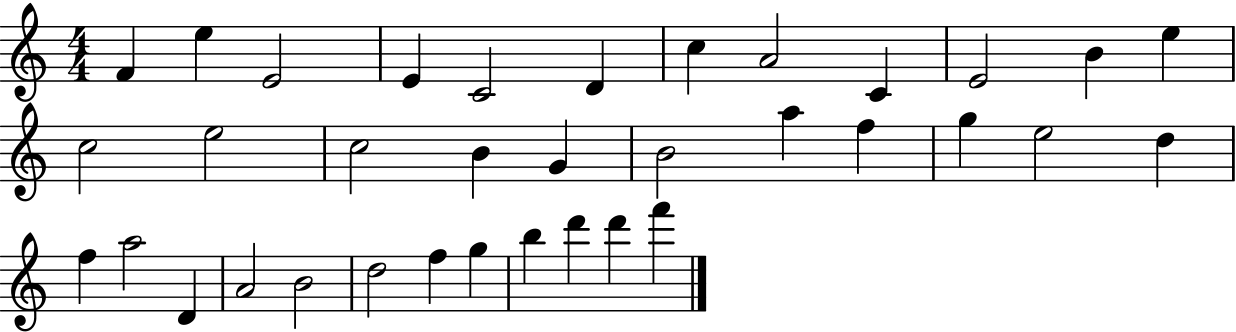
F4/q E5/q E4/h E4/q C4/h D4/q C5/q A4/h C4/q E4/h B4/q E5/q C5/h E5/h C5/h B4/q G4/q B4/h A5/q F5/q G5/q E5/h D5/q F5/q A5/h D4/q A4/h B4/h D5/h F5/q G5/q B5/q D6/q D6/q F6/q